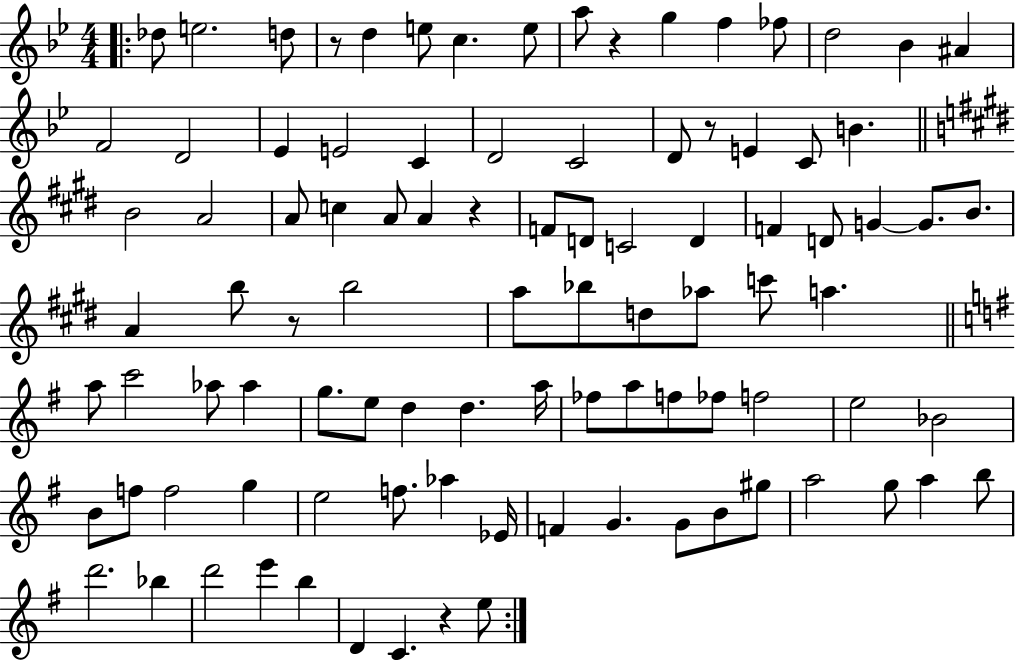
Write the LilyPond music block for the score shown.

{
  \clef treble
  \numericTimeSignature
  \time 4/4
  \key bes \major
  \repeat volta 2 { \bar ".|:" des''8 e''2. d''8 | r8 d''4 e''8 c''4. e''8 | a''8 r4 g''4 f''4 fes''8 | d''2 bes'4 ais'4 | \break f'2 d'2 | ees'4 e'2 c'4 | d'2 c'2 | d'8 r8 e'4 c'8 b'4. | \break \bar "||" \break \key e \major b'2 a'2 | a'8 c''4 a'8 a'4 r4 | f'8 d'8 c'2 d'4 | f'4 d'8 g'4~ g'8. b'8. | \break a'4 b''8 r8 b''2 | a''8 bes''8 d''8 aes''8 c'''8 a''4. | \bar "||" \break \key e \minor a''8 c'''2 aes''8 aes''4 | g''8. e''8 d''4 d''4. a''16 | fes''8 a''8 f''8 fes''8 f''2 | e''2 bes'2 | \break b'8 f''8 f''2 g''4 | e''2 f''8. aes''4 ees'16 | f'4 g'4. g'8 b'8 gis''8 | a''2 g''8 a''4 b''8 | \break d'''2. bes''4 | d'''2 e'''4 b''4 | d'4 c'4. r4 e''8 | }
}